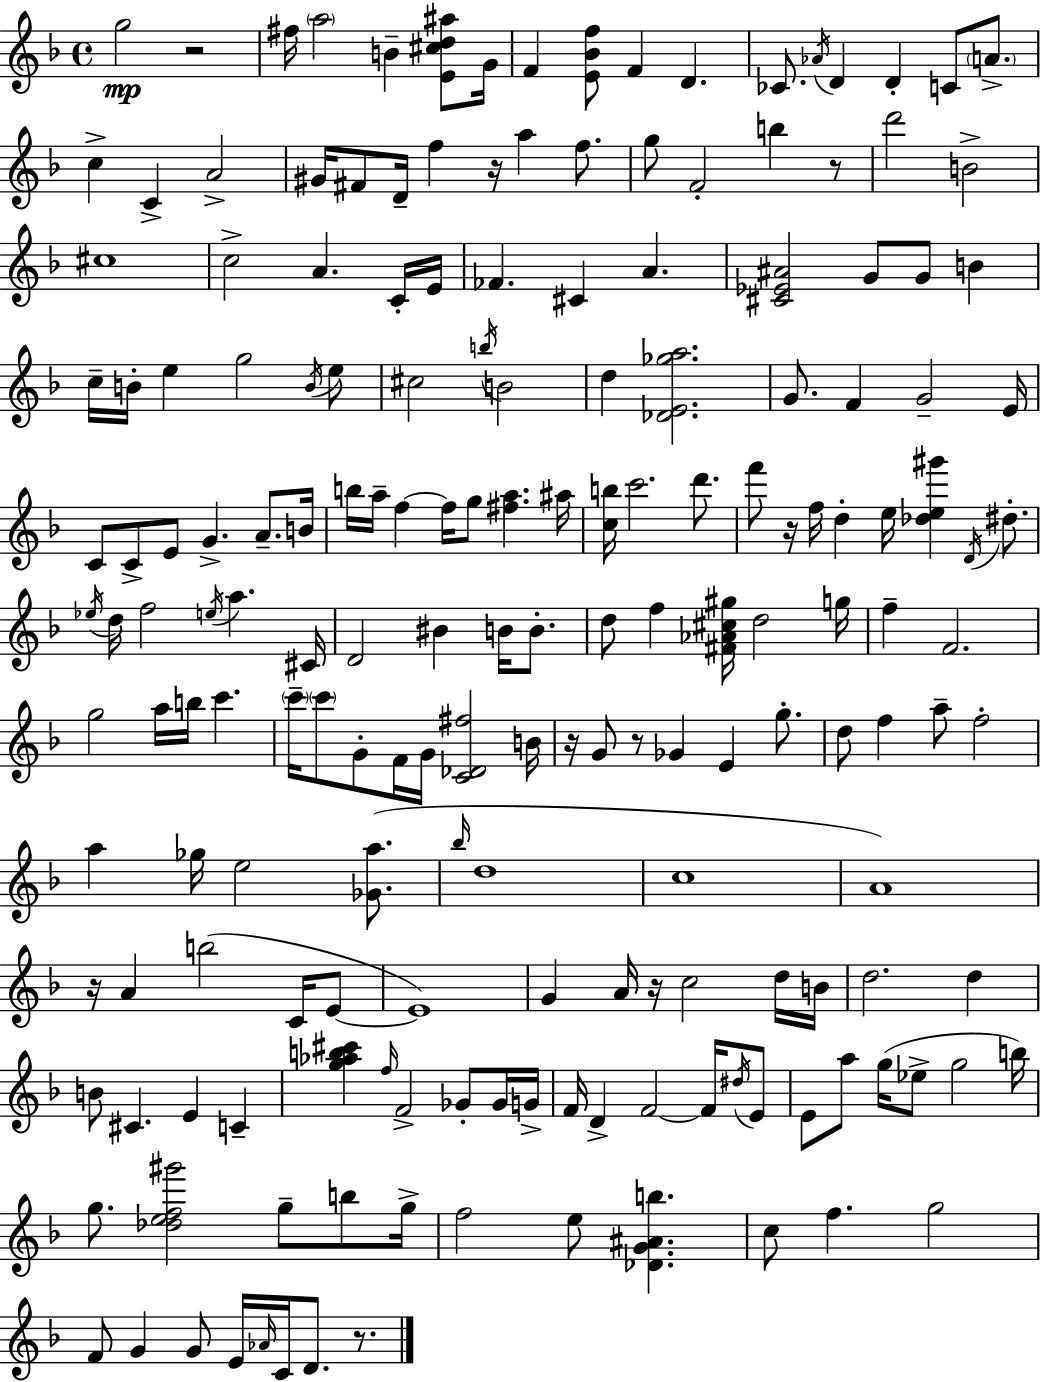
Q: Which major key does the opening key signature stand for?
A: F major